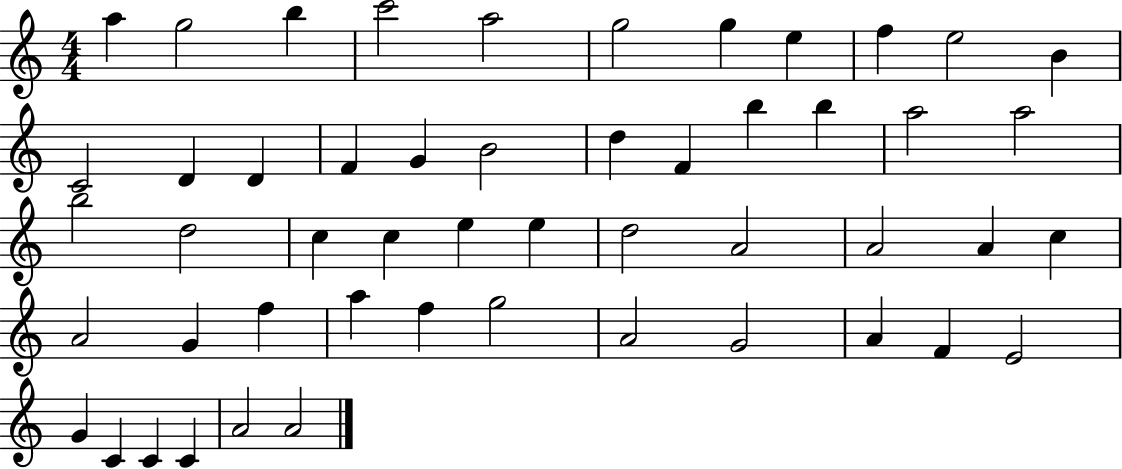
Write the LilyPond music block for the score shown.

{
  \clef treble
  \numericTimeSignature
  \time 4/4
  \key c \major
  a''4 g''2 b''4 | c'''2 a''2 | g''2 g''4 e''4 | f''4 e''2 b'4 | \break c'2 d'4 d'4 | f'4 g'4 b'2 | d''4 f'4 b''4 b''4 | a''2 a''2 | \break b''2 d''2 | c''4 c''4 e''4 e''4 | d''2 a'2 | a'2 a'4 c''4 | \break a'2 g'4 f''4 | a''4 f''4 g''2 | a'2 g'2 | a'4 f'4 e'2 | \break g'4 c'4 c'4 c'4 | a'2 a'2 | \bar "|."
}